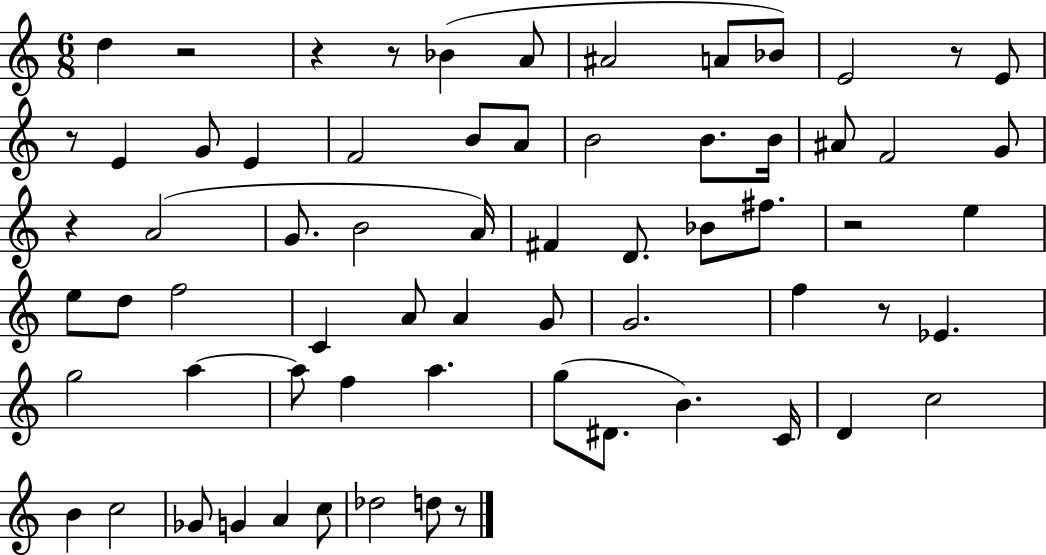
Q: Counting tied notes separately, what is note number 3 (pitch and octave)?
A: A4